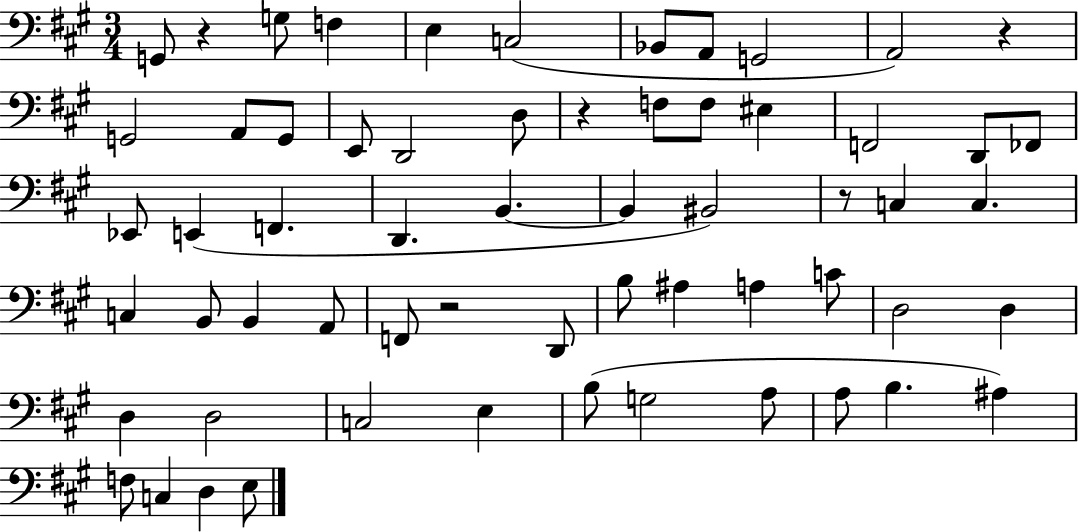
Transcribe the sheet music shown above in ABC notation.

X:1
T:
M:3/4
L:1/8
K:A clef=bass
=G,, z2 =G, =F,2 | E,2 (=C,4 | _B,, A,, =G,,4 | A,,4) z2 |
=G,,4 A,, =G,, | E,, D,,4 D, | z2 =F, =F, ^E,2 | =F,,4 D,, _F,, |
_E,, (=E,,2 =F,,3 | D,,3 B,,3- | B,,2 ^B,,4) | z =C,2 =C,3 |
=C,2 B,, B,,2 A,, | =F,, z4 D,, | B, ^A,2 =A,2 =C | D,4 D,2 |
D,2 D,4 | =C,4 E,2 | (B, =G,4 A, | A, B,3 ^A,2) |
=F, =C,2 D,2 E, |]